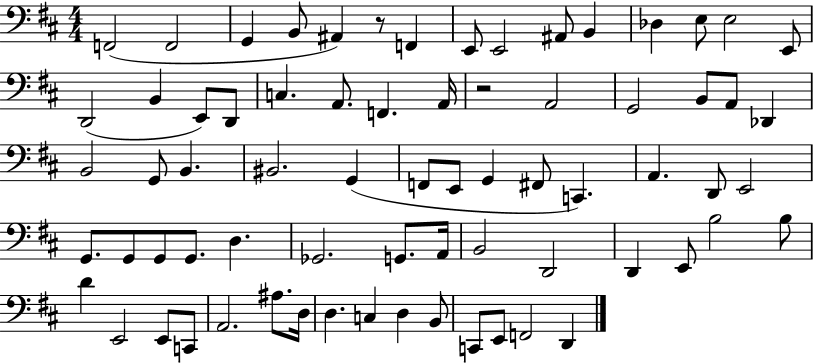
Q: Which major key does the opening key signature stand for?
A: D major